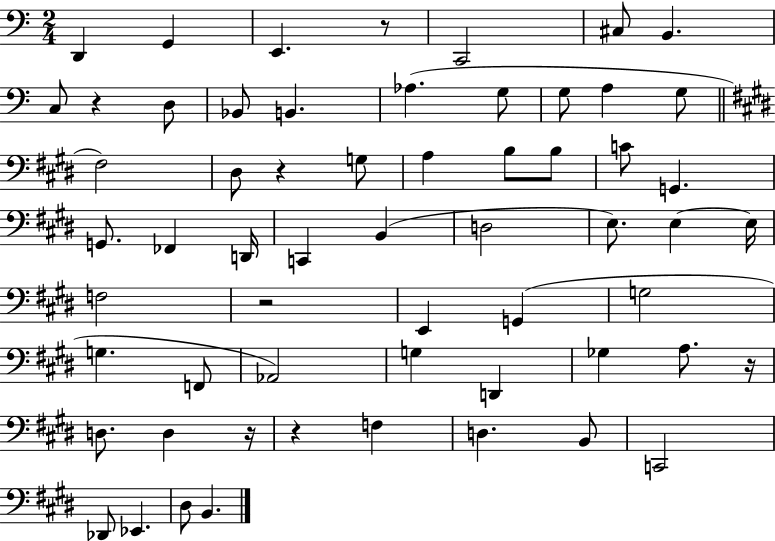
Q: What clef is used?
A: bass